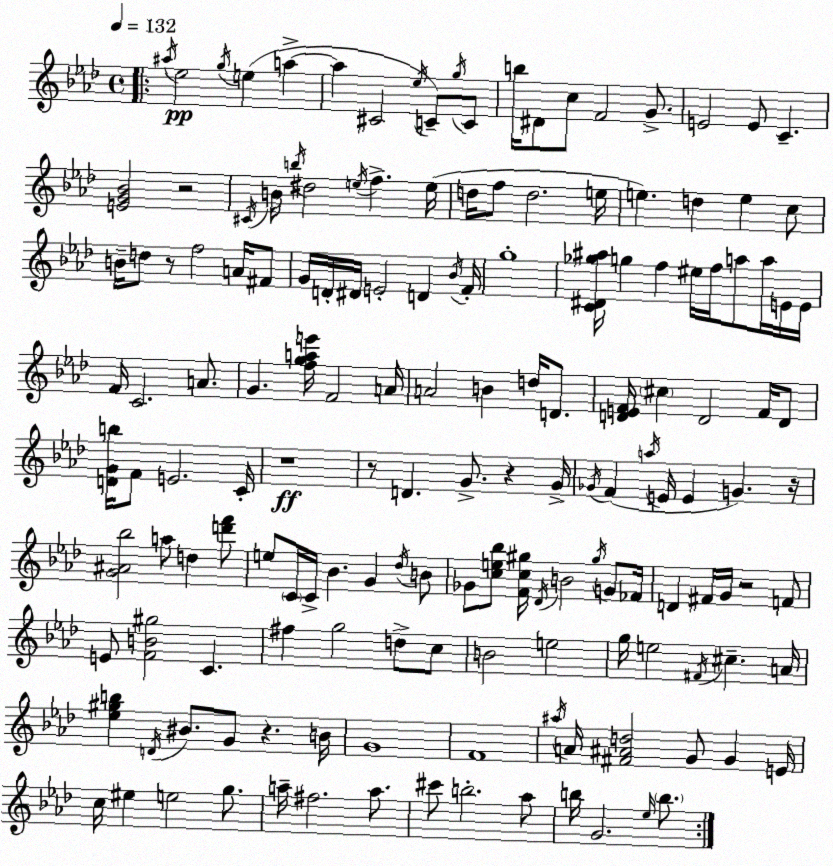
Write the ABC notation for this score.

X:1
T:
M:C
L:1/8
Q:1/4=132
K:Fm
|: {/^a/2} !pp!e4 {/g/2} (=e2 !accent!=a2- | =a2 ^C4 {/e/2} !tenuto!=C) {/g/2} =C | =b/2 ^D c F4 !accent!G3/2 | =E4 =E !tenuto!C3 |
[=EGB]4 z4 | {/^C/2} =B/2 {/=b/2} ^d4 {/=e/2} !accent!f3 (=e/2 | =d/2 f =d6 =e/2 | =e3) =d2 =e2 c |
!tenuto!=B/2 =d z f4 =A/2 ^F | G/2 .=D/2 ^D/2 .=E4 =D2 {/B/2} .F/2 | .g8 | [C^D_g^a]/2 =g2 f2 ^e/2 f/2 =a =a/2 =E/2 =E/2 |
F/2 C6 =A3/2 | G3 [fg=a=e']/2 F4 =A/2 | =A4 =B2 =d/2 =D3/2 | [=D=EF]/2 ^c2 =D4 F/2 =D |
[=DG=b]/2 F =E6 .C/2 | !ff!z8 | z =D3 !accent!G3/2 z2 !accent!G/2 | {/_G/2} (F2 {/=a/2} =E/2 =E2 =G3) z/2 |
[G^Ab]4 =a =d2 [=d'f'] | =e C/2 !accent!C/2 B3 G2 {/d/2} =B | _G [c=eb] [Fc^g]/2 {/D/2} =B4 {/^g/2} =G _F/2 | =D2 ^F/2 G/2 z4 =F |
=E [F=B^g]4 C3 | ^f2 g4 !accent!=d c | =B4 =e4 | g/2 =e4 {/^F/2} !tenuto!^c3 =A/2 |
[e^g=b]2 {/=D/2} ^B3/2 =G z3 =B/2 | G8 | F8 | {/^a/2} =A/2 [^F^A=d]4 G G2 =E/2 |
c/2 ^e2 =e4 g3/2 | !tenuto!=a/2 ^f6 =a3/2 | ^c' .=b6 a | =b/2 G6 {e/2} =b3/2 :|